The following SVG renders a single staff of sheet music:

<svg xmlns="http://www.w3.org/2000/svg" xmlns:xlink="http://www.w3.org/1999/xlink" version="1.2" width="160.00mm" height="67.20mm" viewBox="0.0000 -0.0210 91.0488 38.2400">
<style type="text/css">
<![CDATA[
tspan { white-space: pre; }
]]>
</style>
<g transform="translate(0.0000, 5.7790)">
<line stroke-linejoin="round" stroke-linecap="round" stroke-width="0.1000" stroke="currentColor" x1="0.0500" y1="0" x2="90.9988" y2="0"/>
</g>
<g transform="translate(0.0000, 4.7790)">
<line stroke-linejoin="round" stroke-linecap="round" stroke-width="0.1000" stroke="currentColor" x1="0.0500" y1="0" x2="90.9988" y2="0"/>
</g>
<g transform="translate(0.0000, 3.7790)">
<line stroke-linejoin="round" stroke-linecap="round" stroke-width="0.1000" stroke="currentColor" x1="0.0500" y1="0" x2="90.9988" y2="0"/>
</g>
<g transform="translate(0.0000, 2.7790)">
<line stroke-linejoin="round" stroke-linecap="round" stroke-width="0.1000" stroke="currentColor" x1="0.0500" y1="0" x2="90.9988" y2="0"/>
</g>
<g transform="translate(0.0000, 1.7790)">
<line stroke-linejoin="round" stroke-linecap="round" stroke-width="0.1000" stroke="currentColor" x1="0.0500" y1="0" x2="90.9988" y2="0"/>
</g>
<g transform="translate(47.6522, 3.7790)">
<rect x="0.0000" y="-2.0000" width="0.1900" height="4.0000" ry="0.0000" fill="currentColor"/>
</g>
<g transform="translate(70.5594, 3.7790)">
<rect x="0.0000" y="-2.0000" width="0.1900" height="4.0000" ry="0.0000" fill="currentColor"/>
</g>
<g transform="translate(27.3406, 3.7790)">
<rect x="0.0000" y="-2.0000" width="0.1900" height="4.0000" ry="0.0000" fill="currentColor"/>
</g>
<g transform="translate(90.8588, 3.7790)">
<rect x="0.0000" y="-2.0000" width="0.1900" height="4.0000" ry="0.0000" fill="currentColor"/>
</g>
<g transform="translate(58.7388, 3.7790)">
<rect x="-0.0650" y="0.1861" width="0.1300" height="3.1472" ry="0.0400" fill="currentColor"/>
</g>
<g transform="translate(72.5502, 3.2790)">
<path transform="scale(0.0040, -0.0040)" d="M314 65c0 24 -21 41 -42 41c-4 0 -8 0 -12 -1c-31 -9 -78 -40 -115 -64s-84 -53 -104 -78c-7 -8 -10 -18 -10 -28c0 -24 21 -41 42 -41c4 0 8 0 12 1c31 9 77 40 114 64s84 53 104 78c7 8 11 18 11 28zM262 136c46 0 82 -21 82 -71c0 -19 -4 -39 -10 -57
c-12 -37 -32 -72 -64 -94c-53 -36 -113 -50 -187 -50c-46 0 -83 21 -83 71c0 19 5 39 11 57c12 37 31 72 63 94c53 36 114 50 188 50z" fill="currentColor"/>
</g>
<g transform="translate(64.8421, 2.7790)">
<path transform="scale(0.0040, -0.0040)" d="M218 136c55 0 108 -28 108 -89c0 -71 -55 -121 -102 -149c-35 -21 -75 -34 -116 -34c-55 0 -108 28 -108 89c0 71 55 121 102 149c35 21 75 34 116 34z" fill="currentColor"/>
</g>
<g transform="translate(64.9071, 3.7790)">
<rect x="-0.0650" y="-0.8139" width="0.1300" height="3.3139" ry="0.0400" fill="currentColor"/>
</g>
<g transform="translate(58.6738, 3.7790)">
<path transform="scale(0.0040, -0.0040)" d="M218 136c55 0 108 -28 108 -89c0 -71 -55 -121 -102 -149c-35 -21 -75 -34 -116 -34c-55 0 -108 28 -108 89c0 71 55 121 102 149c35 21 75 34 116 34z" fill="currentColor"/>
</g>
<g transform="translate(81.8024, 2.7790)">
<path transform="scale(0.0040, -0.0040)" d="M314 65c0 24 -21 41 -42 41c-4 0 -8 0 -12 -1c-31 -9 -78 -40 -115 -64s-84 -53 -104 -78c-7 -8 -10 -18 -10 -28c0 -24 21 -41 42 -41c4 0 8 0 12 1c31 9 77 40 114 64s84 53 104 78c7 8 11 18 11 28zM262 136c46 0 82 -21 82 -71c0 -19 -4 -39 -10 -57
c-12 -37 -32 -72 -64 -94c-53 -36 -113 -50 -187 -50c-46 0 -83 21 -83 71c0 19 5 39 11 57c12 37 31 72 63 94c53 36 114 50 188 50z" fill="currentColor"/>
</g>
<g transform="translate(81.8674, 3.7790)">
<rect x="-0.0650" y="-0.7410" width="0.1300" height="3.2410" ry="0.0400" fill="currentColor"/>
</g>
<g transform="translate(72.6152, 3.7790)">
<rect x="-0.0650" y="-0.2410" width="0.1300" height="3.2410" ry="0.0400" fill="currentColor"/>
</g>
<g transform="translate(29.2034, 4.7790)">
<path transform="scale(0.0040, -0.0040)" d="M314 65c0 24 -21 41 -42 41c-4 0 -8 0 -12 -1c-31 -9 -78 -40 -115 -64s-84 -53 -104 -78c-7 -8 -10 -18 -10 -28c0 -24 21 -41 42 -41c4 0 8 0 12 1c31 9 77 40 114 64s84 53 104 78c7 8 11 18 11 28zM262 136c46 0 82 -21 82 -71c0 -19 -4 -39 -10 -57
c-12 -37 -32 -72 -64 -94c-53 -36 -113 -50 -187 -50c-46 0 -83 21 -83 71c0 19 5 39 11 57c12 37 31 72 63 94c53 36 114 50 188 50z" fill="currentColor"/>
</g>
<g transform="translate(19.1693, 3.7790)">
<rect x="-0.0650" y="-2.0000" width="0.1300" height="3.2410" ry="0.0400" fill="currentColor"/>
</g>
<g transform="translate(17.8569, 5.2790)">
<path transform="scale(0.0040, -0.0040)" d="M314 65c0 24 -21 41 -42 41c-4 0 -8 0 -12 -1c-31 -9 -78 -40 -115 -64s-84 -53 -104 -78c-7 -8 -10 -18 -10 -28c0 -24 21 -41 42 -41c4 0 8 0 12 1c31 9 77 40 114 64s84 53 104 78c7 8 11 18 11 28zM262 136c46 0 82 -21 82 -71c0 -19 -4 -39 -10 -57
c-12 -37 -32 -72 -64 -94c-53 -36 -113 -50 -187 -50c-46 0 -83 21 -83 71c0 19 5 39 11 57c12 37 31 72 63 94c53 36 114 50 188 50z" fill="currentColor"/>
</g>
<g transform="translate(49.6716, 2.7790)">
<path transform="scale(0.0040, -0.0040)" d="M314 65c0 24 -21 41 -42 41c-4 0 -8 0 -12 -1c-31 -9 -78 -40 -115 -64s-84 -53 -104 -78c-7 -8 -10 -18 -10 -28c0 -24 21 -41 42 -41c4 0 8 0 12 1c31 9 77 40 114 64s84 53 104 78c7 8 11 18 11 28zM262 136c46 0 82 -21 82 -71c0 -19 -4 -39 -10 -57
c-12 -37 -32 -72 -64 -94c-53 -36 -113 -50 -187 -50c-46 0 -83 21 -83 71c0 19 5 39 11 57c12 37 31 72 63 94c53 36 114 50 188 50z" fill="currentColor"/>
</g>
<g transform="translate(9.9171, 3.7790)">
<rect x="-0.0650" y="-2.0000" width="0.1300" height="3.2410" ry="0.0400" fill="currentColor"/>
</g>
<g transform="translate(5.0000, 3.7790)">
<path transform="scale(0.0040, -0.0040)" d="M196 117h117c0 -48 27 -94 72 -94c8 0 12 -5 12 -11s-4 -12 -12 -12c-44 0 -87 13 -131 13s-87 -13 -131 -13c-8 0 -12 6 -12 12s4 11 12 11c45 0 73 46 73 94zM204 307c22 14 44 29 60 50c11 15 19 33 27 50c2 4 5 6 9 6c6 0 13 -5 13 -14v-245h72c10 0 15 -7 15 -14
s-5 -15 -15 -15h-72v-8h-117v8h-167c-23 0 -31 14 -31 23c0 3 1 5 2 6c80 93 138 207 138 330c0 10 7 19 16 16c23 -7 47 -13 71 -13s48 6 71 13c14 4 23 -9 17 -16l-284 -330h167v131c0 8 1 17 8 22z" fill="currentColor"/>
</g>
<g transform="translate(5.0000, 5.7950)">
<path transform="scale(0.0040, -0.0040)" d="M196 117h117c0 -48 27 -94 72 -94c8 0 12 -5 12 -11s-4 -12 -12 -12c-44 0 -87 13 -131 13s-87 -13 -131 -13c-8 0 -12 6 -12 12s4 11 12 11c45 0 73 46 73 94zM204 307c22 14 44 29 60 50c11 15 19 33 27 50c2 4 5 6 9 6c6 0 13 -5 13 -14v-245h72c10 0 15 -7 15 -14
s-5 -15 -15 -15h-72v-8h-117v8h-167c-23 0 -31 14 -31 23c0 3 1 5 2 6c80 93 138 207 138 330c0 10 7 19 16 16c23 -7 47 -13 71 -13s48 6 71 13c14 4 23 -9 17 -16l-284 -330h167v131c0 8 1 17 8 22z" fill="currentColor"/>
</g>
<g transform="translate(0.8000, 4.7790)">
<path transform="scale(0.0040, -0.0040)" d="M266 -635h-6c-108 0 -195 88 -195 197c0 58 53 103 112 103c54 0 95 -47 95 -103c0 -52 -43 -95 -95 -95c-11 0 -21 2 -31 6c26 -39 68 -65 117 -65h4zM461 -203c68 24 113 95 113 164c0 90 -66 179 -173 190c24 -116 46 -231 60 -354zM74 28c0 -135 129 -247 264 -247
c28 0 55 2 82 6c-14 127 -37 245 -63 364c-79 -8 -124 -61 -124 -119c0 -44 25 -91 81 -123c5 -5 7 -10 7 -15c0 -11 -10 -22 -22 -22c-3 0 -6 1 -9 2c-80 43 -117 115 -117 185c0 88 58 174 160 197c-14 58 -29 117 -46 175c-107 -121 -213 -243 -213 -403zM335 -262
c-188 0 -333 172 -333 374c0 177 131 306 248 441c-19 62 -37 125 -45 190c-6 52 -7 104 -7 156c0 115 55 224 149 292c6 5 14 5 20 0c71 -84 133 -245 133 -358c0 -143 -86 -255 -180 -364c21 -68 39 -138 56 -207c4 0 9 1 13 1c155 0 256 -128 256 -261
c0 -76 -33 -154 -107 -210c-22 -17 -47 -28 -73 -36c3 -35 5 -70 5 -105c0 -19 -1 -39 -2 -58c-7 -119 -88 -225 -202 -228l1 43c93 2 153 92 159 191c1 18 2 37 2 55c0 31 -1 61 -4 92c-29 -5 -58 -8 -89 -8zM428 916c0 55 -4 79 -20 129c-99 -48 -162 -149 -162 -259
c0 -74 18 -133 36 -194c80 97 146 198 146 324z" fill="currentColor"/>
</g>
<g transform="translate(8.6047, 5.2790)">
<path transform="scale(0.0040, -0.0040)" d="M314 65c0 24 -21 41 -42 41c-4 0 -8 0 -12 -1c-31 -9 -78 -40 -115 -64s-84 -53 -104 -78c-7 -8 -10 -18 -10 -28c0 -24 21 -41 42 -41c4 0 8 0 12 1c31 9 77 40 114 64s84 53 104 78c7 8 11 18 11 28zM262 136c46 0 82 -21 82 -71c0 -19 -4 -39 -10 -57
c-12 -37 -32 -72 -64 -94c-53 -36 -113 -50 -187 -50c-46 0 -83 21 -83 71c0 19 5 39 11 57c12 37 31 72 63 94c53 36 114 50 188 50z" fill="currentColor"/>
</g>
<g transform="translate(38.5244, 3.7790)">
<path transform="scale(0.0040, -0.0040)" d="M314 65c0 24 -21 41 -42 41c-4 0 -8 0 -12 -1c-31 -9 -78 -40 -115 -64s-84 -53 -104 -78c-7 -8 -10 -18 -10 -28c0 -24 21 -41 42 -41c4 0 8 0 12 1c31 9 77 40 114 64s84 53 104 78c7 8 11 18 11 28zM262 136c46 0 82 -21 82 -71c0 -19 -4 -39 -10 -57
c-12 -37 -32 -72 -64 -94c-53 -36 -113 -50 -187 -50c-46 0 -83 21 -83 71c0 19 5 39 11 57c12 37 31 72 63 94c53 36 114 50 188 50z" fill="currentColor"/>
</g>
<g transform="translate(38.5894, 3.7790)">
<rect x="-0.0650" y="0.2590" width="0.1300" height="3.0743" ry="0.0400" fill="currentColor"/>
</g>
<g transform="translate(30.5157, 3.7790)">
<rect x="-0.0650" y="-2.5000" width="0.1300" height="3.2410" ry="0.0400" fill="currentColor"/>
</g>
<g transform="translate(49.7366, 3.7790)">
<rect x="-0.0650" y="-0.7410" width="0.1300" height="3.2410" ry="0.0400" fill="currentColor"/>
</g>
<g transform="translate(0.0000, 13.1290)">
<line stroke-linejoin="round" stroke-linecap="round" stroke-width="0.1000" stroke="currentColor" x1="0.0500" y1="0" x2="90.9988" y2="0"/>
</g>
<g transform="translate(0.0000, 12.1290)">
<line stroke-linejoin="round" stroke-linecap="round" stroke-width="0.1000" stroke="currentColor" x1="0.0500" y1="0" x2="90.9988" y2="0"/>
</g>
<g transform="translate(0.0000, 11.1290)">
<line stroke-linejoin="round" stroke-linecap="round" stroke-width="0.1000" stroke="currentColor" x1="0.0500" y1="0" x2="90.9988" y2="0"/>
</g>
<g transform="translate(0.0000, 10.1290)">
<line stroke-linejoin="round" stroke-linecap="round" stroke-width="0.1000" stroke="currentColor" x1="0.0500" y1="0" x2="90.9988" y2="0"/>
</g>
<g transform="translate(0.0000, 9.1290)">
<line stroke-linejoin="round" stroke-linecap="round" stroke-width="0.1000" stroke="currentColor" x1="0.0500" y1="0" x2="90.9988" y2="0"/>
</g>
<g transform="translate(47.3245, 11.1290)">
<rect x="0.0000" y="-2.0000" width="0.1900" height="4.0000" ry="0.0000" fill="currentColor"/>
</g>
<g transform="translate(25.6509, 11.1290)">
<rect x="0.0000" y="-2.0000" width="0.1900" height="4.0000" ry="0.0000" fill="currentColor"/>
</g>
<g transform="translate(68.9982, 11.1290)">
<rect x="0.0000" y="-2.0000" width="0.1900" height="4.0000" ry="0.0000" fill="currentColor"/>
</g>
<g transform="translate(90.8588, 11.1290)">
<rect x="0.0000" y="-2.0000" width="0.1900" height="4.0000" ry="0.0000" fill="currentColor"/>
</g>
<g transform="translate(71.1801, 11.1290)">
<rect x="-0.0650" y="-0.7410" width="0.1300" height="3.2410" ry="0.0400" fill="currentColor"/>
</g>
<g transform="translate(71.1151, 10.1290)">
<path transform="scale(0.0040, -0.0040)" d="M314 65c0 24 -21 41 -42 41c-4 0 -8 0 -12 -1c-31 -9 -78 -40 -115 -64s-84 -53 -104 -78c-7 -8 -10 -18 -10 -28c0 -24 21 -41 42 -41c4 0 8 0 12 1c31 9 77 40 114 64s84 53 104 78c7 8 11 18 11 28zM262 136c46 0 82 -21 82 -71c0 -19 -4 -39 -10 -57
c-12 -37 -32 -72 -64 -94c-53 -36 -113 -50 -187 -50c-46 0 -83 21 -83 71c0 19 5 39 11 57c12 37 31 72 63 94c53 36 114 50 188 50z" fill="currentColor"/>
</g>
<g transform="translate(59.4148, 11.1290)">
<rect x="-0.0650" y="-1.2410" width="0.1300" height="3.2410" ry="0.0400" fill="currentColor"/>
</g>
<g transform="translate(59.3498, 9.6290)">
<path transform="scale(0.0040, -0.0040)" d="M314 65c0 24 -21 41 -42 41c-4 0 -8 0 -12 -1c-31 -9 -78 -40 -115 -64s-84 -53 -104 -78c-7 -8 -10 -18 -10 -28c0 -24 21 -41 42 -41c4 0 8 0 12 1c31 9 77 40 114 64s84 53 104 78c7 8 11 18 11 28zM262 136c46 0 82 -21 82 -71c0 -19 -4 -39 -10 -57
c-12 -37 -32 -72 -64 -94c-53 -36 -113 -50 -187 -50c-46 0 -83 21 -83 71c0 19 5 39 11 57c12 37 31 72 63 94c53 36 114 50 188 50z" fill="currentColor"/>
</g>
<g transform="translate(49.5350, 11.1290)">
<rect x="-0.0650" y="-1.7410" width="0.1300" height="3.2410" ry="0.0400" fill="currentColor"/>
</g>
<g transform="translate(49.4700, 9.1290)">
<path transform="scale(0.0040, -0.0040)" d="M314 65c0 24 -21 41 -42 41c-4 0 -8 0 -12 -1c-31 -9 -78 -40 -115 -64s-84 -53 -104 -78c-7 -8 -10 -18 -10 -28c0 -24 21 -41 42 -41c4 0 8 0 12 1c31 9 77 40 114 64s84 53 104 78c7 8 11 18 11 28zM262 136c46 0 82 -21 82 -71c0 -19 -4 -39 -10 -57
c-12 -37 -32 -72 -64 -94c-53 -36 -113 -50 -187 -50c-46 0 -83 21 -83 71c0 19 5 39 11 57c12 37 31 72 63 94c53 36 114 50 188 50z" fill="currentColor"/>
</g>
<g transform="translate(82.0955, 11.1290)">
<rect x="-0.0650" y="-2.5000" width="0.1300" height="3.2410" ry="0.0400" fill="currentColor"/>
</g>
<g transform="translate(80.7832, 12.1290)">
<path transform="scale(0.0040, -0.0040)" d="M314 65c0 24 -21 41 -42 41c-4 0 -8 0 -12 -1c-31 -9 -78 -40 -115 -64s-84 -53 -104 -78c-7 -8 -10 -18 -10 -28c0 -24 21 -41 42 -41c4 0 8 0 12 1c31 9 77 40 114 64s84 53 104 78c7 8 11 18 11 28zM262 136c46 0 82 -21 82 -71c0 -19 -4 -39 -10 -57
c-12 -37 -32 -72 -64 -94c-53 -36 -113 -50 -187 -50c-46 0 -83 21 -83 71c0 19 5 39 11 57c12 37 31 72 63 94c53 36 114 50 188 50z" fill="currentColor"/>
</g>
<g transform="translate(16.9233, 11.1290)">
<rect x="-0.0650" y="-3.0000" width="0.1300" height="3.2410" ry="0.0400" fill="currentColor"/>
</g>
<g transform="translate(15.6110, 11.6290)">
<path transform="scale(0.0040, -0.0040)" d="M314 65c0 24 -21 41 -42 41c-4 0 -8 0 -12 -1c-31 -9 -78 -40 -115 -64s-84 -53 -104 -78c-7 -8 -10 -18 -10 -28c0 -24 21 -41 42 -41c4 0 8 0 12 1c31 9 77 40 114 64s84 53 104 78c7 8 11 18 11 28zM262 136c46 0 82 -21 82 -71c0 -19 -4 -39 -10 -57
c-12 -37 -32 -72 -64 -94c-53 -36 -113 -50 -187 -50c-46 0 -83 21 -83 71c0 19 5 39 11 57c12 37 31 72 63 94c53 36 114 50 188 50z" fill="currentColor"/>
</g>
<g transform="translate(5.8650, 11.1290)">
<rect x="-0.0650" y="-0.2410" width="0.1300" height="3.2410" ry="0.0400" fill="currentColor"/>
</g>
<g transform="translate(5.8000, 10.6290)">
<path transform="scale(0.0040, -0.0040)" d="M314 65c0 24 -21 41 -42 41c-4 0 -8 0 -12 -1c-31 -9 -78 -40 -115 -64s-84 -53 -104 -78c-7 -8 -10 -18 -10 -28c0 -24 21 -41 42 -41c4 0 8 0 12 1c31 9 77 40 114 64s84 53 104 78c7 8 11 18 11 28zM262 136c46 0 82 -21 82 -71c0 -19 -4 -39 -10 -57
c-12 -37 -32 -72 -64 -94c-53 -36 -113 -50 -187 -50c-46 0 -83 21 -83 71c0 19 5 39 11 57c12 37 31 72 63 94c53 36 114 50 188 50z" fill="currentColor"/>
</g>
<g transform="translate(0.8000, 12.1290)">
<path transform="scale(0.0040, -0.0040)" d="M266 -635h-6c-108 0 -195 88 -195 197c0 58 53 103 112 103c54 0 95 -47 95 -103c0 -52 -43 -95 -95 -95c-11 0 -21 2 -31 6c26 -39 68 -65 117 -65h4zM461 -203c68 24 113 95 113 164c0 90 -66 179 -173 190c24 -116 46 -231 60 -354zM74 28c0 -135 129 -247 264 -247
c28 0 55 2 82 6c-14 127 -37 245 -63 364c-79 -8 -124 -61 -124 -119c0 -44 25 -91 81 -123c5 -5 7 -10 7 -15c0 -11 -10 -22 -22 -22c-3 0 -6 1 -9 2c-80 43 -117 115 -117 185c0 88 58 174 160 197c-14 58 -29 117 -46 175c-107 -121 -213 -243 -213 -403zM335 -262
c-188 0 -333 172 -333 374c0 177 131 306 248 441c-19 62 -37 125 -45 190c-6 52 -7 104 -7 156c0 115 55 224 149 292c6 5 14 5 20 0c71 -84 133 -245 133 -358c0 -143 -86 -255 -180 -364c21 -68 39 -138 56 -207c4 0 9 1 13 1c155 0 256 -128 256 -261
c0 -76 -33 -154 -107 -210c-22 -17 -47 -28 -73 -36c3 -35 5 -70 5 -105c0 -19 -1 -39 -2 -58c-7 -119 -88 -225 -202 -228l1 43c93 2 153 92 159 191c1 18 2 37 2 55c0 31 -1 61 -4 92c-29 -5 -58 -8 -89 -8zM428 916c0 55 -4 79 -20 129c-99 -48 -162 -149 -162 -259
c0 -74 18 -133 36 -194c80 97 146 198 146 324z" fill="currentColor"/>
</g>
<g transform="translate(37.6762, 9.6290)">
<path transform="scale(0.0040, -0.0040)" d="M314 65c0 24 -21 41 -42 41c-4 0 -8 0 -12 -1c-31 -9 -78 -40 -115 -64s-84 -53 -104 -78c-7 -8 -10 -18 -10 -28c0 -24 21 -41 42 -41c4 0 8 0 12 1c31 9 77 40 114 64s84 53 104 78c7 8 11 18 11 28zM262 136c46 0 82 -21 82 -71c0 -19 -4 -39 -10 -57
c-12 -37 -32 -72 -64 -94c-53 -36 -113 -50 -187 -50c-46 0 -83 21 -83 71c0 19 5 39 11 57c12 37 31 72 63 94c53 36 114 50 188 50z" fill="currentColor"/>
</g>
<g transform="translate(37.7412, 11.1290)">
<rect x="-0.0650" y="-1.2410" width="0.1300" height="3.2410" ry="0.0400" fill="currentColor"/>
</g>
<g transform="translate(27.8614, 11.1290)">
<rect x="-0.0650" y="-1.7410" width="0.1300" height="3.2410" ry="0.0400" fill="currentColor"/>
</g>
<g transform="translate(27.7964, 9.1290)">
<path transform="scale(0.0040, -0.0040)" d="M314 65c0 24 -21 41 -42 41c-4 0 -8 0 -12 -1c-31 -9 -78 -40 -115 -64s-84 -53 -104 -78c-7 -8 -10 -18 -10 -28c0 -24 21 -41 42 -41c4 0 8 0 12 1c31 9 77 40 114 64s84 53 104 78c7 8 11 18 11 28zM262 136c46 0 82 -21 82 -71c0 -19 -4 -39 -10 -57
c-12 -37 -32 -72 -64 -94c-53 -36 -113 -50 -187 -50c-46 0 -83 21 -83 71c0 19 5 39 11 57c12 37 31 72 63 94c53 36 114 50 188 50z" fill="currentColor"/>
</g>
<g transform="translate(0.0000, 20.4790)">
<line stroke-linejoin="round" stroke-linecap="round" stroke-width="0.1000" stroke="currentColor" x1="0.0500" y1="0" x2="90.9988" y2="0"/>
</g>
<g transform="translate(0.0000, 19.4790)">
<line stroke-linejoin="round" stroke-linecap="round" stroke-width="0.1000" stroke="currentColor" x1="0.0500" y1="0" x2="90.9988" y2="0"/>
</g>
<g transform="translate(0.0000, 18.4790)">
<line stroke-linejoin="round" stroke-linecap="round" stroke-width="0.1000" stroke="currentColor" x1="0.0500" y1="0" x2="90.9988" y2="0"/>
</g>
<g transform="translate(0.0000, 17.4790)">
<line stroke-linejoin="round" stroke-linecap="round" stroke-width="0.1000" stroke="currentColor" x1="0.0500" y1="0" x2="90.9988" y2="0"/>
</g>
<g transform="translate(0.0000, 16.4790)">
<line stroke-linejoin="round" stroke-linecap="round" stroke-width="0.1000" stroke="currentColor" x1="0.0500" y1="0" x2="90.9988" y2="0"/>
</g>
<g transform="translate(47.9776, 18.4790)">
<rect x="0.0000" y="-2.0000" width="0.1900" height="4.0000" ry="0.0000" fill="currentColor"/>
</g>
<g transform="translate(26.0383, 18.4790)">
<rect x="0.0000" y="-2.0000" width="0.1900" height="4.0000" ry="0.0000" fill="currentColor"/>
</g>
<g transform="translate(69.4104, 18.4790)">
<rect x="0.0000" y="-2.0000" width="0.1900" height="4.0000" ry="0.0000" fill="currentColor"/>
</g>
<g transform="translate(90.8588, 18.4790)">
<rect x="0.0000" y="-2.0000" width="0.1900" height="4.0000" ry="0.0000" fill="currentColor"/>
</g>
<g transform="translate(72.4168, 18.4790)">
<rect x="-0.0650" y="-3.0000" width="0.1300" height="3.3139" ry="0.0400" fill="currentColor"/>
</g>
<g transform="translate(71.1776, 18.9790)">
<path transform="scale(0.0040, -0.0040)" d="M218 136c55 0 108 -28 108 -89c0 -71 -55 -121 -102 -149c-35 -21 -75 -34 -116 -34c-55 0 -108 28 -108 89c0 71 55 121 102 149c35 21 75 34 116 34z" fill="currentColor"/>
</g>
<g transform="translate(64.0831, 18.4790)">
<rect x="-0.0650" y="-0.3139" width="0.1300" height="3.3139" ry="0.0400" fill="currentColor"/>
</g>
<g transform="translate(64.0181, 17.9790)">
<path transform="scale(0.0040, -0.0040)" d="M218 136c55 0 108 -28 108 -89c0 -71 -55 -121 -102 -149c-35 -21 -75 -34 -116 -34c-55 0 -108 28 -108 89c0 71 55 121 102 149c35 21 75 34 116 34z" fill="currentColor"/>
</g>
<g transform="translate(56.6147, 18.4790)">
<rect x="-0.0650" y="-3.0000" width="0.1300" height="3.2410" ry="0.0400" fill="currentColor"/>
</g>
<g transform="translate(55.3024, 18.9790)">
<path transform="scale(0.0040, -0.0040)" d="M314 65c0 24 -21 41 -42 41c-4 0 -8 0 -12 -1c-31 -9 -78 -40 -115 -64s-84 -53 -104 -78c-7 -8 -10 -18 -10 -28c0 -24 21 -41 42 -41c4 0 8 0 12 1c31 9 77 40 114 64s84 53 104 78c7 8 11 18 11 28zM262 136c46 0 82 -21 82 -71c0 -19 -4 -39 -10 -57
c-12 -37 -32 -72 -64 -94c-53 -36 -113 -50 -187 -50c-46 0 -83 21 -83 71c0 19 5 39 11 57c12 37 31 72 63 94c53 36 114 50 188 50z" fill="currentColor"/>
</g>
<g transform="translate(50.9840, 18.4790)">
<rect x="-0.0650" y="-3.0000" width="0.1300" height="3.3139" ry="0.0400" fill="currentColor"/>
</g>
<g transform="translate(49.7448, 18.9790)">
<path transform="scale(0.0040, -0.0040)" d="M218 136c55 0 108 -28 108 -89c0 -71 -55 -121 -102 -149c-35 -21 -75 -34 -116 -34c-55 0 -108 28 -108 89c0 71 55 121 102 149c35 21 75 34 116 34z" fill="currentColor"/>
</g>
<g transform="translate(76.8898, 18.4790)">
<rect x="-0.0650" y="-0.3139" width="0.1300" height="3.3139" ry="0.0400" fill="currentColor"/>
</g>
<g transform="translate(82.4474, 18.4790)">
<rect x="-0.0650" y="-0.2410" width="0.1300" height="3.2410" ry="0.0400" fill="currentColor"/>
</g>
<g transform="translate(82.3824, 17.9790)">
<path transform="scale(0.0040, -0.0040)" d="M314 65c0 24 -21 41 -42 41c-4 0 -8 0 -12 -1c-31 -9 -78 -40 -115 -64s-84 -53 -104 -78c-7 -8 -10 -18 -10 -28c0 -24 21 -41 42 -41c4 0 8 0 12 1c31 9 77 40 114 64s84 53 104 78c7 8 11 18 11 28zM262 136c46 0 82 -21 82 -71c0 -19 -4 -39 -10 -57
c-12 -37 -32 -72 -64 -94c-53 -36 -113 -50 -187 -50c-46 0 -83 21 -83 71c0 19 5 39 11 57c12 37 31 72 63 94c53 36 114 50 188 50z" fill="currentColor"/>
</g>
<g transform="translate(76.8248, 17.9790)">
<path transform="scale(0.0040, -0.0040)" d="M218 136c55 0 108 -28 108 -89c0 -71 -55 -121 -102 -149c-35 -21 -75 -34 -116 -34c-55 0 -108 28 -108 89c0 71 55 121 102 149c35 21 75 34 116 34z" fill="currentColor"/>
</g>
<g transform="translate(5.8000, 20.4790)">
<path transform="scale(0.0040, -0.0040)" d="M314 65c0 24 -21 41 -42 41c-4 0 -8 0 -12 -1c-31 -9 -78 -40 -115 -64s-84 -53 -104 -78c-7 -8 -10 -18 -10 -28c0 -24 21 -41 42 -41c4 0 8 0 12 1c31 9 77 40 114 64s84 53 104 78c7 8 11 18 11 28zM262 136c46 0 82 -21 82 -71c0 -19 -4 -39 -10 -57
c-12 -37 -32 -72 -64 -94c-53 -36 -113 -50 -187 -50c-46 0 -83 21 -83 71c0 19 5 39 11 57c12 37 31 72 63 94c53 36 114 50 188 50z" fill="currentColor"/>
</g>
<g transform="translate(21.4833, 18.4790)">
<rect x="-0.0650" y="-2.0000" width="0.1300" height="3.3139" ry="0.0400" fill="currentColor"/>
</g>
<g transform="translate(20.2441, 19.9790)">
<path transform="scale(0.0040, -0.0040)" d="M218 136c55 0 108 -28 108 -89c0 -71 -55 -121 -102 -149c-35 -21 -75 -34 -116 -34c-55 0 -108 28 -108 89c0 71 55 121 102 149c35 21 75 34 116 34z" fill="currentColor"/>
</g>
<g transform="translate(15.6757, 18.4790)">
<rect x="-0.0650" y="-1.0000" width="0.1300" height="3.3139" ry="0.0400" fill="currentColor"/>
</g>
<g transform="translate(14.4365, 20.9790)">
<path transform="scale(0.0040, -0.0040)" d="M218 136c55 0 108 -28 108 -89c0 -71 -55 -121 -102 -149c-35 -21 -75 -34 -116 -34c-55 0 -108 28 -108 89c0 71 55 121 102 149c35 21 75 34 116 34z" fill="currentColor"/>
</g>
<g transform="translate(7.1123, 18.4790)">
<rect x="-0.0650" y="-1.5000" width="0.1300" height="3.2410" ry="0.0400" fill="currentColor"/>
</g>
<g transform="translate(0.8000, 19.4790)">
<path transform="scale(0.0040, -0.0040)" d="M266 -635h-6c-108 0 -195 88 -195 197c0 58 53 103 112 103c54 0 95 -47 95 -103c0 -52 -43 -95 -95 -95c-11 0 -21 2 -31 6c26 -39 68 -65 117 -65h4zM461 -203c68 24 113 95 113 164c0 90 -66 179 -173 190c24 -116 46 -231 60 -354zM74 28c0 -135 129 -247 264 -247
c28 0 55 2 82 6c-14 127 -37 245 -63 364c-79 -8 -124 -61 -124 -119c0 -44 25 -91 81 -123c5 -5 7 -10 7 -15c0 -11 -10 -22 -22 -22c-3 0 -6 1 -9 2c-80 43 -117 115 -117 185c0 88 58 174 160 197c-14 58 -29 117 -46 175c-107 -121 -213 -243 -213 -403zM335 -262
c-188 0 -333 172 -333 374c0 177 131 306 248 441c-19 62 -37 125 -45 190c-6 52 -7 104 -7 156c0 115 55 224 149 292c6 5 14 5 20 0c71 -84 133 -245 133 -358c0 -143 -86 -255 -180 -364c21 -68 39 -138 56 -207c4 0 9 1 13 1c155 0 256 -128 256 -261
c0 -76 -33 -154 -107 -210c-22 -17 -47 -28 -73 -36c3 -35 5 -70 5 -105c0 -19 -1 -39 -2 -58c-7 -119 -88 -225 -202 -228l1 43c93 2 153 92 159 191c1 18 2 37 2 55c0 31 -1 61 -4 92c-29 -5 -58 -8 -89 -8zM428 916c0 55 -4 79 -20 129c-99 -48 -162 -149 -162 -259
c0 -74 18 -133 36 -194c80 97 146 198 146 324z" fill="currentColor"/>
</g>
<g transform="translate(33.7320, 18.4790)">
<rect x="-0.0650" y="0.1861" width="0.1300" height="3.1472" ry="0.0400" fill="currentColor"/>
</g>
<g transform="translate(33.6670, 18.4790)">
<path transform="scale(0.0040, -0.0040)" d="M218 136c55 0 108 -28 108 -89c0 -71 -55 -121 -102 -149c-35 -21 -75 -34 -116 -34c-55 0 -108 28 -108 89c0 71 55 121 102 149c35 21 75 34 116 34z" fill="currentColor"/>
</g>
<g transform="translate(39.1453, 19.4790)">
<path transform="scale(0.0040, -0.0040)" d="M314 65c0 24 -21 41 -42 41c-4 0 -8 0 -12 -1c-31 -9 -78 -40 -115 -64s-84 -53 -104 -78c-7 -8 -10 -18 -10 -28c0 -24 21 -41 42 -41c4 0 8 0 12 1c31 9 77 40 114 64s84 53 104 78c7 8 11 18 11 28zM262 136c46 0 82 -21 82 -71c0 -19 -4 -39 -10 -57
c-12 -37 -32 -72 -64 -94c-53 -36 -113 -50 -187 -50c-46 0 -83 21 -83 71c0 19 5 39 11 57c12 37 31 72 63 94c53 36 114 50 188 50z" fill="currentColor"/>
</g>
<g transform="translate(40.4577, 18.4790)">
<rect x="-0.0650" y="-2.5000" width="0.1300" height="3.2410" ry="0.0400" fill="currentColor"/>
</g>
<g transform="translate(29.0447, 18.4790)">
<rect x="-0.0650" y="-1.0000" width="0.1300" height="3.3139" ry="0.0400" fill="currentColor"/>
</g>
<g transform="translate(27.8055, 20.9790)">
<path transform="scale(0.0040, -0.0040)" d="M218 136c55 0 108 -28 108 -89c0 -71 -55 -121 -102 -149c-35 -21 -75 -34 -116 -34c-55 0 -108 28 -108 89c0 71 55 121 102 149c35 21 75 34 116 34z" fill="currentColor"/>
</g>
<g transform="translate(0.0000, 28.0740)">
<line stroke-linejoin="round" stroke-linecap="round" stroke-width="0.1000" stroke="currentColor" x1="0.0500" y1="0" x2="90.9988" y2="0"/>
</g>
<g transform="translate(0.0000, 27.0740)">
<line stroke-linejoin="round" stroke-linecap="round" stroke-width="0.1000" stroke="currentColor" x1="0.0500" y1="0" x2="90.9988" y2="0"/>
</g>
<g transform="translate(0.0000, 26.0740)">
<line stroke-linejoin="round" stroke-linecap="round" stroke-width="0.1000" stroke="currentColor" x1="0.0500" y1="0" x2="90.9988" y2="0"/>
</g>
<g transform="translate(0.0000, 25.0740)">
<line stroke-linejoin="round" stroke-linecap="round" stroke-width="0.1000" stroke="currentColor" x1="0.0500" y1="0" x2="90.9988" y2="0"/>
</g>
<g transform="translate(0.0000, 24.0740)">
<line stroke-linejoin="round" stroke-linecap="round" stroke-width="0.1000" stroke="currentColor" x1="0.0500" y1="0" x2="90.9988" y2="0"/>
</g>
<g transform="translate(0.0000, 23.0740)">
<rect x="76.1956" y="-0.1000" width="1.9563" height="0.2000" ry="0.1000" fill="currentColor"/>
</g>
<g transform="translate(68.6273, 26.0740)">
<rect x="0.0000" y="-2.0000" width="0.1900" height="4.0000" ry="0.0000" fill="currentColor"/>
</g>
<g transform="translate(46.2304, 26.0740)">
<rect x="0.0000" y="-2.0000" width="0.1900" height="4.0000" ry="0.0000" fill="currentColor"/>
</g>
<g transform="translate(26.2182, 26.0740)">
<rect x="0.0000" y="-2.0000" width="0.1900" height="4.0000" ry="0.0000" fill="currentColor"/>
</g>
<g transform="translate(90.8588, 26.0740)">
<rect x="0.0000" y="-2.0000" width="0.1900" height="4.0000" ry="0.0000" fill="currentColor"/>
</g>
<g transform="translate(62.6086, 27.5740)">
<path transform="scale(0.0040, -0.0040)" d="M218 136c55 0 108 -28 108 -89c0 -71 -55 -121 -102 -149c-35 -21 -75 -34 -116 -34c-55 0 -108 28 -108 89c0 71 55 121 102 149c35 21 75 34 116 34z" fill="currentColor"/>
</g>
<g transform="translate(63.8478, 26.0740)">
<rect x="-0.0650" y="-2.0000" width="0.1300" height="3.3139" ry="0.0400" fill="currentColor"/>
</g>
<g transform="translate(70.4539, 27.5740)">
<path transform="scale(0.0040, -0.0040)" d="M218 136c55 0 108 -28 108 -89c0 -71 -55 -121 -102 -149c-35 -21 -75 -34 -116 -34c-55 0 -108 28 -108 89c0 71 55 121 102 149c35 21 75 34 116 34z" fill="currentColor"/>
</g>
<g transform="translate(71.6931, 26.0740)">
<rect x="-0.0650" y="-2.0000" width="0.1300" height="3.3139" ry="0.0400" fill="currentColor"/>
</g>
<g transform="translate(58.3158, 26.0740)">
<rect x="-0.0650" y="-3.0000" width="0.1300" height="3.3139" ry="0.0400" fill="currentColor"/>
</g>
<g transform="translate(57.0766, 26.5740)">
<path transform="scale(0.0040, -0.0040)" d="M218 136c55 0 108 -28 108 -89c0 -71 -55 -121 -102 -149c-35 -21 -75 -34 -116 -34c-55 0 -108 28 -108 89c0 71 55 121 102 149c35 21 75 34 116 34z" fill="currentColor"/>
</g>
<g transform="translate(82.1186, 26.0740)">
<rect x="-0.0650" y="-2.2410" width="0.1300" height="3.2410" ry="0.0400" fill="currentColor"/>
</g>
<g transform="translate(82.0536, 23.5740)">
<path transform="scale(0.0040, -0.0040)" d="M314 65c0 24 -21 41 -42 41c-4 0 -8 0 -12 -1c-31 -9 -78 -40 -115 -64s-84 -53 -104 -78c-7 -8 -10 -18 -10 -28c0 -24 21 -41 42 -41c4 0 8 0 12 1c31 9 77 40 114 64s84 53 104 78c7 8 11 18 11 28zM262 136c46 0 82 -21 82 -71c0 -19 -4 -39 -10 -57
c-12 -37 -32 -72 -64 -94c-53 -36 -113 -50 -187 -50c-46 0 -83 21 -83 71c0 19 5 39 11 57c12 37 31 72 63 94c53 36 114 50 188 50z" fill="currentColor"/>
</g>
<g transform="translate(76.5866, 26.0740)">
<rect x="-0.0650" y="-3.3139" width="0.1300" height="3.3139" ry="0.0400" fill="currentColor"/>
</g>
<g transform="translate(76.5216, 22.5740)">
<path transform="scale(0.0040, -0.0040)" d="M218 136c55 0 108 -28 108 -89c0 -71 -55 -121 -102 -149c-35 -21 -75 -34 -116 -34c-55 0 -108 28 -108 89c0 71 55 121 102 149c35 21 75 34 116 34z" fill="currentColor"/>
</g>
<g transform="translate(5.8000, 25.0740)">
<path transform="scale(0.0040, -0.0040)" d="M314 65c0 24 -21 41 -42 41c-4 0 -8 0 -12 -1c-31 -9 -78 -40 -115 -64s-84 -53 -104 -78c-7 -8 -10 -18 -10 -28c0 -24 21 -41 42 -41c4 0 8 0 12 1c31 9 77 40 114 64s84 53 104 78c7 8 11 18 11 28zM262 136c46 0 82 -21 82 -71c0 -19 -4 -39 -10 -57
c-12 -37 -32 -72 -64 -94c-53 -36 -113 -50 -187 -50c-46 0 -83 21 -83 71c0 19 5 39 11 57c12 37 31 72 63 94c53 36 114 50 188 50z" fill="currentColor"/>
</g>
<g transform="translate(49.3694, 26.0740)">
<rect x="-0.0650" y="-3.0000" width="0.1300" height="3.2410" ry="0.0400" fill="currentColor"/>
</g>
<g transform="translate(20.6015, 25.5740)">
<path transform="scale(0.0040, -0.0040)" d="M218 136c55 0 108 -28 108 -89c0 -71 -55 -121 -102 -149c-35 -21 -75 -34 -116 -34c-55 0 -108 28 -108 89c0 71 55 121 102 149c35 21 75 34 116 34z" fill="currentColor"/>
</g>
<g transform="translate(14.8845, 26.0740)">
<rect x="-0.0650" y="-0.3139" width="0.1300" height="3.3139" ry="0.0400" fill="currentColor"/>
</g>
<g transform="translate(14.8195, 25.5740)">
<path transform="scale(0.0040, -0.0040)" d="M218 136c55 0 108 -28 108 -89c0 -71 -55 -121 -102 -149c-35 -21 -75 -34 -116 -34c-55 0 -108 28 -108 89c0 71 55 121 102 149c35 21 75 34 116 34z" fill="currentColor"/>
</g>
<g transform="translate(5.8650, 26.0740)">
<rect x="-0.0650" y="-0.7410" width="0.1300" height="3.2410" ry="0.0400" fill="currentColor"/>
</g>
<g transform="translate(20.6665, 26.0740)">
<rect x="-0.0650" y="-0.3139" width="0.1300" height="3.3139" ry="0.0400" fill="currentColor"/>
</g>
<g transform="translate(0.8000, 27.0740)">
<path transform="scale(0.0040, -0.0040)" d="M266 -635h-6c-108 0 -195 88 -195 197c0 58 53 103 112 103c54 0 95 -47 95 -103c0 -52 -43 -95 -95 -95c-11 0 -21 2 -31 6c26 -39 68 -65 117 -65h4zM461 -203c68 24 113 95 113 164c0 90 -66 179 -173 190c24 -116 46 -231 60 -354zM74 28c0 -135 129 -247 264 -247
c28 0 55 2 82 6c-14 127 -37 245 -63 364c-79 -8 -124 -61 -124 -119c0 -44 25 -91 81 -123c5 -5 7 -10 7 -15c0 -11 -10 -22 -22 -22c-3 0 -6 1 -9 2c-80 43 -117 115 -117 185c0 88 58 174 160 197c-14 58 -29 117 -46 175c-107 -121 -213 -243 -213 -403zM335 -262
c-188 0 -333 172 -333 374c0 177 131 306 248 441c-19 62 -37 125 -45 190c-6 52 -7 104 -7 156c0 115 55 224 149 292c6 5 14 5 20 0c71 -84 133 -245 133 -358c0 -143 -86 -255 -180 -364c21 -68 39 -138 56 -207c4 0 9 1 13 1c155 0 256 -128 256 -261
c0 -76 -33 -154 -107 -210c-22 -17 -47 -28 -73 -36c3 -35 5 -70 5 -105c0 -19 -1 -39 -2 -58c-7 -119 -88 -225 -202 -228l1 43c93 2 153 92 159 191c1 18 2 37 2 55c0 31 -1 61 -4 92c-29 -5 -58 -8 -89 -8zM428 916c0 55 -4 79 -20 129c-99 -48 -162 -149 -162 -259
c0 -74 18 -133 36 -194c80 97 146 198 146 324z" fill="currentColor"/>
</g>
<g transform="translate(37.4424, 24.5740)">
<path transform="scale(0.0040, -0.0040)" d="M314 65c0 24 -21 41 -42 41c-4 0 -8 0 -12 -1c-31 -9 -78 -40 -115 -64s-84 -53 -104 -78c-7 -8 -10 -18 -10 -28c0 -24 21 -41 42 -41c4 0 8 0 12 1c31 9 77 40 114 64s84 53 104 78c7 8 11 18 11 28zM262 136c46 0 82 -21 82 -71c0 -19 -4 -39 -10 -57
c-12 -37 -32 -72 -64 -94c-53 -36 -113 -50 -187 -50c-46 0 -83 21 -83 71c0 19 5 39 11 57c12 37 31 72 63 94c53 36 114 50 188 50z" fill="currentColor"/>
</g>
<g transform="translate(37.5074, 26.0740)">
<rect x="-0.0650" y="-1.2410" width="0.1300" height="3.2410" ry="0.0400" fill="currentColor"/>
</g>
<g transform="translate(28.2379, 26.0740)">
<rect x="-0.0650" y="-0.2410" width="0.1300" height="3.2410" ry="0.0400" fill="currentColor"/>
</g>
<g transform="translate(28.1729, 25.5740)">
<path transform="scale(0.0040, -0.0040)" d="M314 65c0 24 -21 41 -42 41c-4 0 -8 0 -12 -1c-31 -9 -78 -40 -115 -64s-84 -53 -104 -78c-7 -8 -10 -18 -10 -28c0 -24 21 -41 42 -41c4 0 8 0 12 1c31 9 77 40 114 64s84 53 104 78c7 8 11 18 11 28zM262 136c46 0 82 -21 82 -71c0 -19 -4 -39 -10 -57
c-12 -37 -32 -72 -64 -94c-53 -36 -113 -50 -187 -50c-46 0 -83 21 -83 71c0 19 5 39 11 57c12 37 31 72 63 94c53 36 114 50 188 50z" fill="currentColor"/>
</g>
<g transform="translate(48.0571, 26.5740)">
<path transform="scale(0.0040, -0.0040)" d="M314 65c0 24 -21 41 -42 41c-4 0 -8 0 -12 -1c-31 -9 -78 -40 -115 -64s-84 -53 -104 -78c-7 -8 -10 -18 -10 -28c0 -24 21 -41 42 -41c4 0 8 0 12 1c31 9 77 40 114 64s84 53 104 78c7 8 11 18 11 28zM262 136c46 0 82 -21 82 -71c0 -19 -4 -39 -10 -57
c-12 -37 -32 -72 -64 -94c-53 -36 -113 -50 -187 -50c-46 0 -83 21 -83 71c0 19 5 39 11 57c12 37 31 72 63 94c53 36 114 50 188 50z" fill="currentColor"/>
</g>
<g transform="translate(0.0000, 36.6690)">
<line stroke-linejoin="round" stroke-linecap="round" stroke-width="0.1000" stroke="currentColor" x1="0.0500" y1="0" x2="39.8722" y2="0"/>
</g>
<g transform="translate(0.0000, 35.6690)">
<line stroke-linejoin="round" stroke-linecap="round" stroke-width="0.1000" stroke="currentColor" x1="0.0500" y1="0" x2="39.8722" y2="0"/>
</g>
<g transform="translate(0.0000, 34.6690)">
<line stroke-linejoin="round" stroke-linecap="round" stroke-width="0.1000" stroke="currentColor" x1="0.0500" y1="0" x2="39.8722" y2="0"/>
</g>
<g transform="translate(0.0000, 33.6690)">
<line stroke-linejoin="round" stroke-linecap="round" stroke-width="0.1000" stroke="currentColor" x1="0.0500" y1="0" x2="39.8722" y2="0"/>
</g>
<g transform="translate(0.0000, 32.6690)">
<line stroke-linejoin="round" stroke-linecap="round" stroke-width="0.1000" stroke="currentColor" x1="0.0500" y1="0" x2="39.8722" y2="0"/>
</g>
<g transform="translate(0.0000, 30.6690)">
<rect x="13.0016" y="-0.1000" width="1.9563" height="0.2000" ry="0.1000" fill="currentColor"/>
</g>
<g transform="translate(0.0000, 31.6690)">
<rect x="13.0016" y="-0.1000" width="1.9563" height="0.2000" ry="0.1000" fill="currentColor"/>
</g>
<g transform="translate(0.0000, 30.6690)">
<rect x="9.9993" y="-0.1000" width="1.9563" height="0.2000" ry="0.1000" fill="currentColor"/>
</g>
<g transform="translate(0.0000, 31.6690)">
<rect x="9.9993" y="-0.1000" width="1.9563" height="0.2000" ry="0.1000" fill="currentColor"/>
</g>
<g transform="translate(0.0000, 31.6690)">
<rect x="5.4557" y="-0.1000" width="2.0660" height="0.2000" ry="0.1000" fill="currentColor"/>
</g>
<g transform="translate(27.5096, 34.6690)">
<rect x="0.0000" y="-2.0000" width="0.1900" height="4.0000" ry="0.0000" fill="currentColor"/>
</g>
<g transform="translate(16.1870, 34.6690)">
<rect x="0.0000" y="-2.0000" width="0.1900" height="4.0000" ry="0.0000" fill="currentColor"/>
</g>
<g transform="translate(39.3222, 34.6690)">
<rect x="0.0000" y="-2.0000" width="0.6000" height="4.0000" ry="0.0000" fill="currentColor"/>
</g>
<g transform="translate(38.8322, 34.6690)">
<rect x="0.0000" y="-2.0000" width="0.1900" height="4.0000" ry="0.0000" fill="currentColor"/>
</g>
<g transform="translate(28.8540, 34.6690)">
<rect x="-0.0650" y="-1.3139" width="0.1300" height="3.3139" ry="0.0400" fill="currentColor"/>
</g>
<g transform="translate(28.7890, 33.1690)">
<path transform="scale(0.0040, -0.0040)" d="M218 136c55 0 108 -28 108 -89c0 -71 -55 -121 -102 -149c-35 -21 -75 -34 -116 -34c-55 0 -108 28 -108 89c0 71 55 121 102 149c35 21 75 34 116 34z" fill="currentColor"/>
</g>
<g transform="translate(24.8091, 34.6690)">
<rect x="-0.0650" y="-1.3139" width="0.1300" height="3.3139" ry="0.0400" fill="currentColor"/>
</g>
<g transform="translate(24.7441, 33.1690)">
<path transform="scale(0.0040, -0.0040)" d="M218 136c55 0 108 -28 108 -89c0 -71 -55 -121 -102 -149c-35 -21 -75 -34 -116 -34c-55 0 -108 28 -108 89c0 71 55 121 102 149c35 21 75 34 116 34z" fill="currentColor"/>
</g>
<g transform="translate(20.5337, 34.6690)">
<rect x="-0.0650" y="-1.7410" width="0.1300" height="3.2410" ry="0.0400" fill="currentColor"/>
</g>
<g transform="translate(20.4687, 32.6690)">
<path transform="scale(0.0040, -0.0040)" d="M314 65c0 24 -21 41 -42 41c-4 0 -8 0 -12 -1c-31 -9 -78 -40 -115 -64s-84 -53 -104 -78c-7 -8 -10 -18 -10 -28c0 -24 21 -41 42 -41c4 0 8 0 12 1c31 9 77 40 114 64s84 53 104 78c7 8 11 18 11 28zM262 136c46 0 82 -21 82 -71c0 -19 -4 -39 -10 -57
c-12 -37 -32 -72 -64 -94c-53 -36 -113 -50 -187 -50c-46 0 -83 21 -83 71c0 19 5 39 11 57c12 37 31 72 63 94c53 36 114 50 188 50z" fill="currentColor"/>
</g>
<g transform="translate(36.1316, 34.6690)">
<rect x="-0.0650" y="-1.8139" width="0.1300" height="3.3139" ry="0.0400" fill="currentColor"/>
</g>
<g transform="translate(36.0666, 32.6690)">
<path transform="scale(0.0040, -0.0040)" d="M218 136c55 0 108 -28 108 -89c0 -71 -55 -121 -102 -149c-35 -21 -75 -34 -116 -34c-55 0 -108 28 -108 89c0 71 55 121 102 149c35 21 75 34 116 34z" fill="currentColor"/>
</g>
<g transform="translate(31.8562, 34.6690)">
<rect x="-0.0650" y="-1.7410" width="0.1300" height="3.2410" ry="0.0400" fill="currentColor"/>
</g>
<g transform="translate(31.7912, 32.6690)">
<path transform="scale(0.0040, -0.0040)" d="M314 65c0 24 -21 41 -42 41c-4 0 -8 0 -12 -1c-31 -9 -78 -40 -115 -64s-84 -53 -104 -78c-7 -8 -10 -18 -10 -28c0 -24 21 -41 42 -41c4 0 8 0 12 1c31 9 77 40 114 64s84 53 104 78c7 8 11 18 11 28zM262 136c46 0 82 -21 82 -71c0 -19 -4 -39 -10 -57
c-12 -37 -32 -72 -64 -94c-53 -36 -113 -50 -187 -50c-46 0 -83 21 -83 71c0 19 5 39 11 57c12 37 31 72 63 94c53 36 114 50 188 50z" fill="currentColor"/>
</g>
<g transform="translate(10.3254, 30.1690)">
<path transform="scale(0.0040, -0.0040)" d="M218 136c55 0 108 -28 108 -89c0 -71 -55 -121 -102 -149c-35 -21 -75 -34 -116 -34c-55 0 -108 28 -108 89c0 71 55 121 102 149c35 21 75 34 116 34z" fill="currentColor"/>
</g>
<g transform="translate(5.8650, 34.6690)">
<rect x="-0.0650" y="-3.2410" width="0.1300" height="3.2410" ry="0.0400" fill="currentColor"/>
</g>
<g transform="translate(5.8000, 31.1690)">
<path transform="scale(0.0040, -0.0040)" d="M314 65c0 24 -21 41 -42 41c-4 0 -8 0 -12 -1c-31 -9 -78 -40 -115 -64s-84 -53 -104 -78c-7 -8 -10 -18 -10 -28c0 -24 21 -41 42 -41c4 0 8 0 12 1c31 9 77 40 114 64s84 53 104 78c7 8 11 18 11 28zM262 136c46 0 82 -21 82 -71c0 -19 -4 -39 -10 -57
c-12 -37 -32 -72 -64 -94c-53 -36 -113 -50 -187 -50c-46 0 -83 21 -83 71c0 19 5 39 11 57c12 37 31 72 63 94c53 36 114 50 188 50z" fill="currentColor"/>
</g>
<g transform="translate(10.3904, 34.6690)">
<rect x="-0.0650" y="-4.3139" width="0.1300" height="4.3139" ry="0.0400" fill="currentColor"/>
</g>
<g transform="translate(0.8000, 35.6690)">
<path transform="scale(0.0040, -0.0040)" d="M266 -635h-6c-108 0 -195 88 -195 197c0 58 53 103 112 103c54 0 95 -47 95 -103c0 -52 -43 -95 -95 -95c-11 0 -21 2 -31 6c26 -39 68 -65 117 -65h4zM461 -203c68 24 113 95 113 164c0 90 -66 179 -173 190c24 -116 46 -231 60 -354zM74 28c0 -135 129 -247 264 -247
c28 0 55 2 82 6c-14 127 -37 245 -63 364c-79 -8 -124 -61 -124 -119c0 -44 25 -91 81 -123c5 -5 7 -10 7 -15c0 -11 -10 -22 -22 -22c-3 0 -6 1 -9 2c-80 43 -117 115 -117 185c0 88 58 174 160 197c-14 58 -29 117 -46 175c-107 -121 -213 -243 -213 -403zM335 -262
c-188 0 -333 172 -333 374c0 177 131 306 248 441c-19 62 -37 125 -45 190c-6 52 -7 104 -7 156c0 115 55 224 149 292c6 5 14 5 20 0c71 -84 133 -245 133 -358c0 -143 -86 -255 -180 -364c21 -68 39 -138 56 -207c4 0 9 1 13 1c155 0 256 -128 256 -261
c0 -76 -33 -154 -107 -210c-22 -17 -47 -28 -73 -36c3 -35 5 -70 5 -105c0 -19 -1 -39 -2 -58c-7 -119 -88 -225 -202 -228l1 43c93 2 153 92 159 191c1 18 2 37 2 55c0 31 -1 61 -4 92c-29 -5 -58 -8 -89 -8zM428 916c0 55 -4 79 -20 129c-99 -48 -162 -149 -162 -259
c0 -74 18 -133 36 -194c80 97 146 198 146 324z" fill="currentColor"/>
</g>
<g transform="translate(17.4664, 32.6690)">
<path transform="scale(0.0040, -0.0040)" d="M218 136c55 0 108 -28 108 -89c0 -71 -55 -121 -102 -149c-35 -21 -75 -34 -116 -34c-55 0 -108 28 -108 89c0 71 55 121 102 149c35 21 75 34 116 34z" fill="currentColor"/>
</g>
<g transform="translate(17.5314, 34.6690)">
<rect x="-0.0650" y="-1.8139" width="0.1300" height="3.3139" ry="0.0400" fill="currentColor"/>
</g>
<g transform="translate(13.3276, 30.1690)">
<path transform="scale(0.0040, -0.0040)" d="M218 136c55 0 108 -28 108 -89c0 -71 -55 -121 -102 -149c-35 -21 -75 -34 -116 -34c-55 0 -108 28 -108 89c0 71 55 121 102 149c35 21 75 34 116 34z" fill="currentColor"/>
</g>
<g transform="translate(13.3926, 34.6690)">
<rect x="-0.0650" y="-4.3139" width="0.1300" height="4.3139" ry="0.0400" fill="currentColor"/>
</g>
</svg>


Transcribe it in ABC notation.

X:1
T:
M:4/4
L:1/8
K:C
F4 F4 | G4 B4 | d4 B2 d2 | c4 d4 |
c4 A4 | f4 e4 | f4 e4 | d4 G4 |
E4 D2 F2 | D2 B2 G4 | A2 A4 c2 | A2 c2 c4 |
d4 c2 c2 | c4 e4 | A4 A2 F2 | F2 b2 g4 |
b4 d'2 d'2 | f2 f4 e2 | e2 f4 f2 |]